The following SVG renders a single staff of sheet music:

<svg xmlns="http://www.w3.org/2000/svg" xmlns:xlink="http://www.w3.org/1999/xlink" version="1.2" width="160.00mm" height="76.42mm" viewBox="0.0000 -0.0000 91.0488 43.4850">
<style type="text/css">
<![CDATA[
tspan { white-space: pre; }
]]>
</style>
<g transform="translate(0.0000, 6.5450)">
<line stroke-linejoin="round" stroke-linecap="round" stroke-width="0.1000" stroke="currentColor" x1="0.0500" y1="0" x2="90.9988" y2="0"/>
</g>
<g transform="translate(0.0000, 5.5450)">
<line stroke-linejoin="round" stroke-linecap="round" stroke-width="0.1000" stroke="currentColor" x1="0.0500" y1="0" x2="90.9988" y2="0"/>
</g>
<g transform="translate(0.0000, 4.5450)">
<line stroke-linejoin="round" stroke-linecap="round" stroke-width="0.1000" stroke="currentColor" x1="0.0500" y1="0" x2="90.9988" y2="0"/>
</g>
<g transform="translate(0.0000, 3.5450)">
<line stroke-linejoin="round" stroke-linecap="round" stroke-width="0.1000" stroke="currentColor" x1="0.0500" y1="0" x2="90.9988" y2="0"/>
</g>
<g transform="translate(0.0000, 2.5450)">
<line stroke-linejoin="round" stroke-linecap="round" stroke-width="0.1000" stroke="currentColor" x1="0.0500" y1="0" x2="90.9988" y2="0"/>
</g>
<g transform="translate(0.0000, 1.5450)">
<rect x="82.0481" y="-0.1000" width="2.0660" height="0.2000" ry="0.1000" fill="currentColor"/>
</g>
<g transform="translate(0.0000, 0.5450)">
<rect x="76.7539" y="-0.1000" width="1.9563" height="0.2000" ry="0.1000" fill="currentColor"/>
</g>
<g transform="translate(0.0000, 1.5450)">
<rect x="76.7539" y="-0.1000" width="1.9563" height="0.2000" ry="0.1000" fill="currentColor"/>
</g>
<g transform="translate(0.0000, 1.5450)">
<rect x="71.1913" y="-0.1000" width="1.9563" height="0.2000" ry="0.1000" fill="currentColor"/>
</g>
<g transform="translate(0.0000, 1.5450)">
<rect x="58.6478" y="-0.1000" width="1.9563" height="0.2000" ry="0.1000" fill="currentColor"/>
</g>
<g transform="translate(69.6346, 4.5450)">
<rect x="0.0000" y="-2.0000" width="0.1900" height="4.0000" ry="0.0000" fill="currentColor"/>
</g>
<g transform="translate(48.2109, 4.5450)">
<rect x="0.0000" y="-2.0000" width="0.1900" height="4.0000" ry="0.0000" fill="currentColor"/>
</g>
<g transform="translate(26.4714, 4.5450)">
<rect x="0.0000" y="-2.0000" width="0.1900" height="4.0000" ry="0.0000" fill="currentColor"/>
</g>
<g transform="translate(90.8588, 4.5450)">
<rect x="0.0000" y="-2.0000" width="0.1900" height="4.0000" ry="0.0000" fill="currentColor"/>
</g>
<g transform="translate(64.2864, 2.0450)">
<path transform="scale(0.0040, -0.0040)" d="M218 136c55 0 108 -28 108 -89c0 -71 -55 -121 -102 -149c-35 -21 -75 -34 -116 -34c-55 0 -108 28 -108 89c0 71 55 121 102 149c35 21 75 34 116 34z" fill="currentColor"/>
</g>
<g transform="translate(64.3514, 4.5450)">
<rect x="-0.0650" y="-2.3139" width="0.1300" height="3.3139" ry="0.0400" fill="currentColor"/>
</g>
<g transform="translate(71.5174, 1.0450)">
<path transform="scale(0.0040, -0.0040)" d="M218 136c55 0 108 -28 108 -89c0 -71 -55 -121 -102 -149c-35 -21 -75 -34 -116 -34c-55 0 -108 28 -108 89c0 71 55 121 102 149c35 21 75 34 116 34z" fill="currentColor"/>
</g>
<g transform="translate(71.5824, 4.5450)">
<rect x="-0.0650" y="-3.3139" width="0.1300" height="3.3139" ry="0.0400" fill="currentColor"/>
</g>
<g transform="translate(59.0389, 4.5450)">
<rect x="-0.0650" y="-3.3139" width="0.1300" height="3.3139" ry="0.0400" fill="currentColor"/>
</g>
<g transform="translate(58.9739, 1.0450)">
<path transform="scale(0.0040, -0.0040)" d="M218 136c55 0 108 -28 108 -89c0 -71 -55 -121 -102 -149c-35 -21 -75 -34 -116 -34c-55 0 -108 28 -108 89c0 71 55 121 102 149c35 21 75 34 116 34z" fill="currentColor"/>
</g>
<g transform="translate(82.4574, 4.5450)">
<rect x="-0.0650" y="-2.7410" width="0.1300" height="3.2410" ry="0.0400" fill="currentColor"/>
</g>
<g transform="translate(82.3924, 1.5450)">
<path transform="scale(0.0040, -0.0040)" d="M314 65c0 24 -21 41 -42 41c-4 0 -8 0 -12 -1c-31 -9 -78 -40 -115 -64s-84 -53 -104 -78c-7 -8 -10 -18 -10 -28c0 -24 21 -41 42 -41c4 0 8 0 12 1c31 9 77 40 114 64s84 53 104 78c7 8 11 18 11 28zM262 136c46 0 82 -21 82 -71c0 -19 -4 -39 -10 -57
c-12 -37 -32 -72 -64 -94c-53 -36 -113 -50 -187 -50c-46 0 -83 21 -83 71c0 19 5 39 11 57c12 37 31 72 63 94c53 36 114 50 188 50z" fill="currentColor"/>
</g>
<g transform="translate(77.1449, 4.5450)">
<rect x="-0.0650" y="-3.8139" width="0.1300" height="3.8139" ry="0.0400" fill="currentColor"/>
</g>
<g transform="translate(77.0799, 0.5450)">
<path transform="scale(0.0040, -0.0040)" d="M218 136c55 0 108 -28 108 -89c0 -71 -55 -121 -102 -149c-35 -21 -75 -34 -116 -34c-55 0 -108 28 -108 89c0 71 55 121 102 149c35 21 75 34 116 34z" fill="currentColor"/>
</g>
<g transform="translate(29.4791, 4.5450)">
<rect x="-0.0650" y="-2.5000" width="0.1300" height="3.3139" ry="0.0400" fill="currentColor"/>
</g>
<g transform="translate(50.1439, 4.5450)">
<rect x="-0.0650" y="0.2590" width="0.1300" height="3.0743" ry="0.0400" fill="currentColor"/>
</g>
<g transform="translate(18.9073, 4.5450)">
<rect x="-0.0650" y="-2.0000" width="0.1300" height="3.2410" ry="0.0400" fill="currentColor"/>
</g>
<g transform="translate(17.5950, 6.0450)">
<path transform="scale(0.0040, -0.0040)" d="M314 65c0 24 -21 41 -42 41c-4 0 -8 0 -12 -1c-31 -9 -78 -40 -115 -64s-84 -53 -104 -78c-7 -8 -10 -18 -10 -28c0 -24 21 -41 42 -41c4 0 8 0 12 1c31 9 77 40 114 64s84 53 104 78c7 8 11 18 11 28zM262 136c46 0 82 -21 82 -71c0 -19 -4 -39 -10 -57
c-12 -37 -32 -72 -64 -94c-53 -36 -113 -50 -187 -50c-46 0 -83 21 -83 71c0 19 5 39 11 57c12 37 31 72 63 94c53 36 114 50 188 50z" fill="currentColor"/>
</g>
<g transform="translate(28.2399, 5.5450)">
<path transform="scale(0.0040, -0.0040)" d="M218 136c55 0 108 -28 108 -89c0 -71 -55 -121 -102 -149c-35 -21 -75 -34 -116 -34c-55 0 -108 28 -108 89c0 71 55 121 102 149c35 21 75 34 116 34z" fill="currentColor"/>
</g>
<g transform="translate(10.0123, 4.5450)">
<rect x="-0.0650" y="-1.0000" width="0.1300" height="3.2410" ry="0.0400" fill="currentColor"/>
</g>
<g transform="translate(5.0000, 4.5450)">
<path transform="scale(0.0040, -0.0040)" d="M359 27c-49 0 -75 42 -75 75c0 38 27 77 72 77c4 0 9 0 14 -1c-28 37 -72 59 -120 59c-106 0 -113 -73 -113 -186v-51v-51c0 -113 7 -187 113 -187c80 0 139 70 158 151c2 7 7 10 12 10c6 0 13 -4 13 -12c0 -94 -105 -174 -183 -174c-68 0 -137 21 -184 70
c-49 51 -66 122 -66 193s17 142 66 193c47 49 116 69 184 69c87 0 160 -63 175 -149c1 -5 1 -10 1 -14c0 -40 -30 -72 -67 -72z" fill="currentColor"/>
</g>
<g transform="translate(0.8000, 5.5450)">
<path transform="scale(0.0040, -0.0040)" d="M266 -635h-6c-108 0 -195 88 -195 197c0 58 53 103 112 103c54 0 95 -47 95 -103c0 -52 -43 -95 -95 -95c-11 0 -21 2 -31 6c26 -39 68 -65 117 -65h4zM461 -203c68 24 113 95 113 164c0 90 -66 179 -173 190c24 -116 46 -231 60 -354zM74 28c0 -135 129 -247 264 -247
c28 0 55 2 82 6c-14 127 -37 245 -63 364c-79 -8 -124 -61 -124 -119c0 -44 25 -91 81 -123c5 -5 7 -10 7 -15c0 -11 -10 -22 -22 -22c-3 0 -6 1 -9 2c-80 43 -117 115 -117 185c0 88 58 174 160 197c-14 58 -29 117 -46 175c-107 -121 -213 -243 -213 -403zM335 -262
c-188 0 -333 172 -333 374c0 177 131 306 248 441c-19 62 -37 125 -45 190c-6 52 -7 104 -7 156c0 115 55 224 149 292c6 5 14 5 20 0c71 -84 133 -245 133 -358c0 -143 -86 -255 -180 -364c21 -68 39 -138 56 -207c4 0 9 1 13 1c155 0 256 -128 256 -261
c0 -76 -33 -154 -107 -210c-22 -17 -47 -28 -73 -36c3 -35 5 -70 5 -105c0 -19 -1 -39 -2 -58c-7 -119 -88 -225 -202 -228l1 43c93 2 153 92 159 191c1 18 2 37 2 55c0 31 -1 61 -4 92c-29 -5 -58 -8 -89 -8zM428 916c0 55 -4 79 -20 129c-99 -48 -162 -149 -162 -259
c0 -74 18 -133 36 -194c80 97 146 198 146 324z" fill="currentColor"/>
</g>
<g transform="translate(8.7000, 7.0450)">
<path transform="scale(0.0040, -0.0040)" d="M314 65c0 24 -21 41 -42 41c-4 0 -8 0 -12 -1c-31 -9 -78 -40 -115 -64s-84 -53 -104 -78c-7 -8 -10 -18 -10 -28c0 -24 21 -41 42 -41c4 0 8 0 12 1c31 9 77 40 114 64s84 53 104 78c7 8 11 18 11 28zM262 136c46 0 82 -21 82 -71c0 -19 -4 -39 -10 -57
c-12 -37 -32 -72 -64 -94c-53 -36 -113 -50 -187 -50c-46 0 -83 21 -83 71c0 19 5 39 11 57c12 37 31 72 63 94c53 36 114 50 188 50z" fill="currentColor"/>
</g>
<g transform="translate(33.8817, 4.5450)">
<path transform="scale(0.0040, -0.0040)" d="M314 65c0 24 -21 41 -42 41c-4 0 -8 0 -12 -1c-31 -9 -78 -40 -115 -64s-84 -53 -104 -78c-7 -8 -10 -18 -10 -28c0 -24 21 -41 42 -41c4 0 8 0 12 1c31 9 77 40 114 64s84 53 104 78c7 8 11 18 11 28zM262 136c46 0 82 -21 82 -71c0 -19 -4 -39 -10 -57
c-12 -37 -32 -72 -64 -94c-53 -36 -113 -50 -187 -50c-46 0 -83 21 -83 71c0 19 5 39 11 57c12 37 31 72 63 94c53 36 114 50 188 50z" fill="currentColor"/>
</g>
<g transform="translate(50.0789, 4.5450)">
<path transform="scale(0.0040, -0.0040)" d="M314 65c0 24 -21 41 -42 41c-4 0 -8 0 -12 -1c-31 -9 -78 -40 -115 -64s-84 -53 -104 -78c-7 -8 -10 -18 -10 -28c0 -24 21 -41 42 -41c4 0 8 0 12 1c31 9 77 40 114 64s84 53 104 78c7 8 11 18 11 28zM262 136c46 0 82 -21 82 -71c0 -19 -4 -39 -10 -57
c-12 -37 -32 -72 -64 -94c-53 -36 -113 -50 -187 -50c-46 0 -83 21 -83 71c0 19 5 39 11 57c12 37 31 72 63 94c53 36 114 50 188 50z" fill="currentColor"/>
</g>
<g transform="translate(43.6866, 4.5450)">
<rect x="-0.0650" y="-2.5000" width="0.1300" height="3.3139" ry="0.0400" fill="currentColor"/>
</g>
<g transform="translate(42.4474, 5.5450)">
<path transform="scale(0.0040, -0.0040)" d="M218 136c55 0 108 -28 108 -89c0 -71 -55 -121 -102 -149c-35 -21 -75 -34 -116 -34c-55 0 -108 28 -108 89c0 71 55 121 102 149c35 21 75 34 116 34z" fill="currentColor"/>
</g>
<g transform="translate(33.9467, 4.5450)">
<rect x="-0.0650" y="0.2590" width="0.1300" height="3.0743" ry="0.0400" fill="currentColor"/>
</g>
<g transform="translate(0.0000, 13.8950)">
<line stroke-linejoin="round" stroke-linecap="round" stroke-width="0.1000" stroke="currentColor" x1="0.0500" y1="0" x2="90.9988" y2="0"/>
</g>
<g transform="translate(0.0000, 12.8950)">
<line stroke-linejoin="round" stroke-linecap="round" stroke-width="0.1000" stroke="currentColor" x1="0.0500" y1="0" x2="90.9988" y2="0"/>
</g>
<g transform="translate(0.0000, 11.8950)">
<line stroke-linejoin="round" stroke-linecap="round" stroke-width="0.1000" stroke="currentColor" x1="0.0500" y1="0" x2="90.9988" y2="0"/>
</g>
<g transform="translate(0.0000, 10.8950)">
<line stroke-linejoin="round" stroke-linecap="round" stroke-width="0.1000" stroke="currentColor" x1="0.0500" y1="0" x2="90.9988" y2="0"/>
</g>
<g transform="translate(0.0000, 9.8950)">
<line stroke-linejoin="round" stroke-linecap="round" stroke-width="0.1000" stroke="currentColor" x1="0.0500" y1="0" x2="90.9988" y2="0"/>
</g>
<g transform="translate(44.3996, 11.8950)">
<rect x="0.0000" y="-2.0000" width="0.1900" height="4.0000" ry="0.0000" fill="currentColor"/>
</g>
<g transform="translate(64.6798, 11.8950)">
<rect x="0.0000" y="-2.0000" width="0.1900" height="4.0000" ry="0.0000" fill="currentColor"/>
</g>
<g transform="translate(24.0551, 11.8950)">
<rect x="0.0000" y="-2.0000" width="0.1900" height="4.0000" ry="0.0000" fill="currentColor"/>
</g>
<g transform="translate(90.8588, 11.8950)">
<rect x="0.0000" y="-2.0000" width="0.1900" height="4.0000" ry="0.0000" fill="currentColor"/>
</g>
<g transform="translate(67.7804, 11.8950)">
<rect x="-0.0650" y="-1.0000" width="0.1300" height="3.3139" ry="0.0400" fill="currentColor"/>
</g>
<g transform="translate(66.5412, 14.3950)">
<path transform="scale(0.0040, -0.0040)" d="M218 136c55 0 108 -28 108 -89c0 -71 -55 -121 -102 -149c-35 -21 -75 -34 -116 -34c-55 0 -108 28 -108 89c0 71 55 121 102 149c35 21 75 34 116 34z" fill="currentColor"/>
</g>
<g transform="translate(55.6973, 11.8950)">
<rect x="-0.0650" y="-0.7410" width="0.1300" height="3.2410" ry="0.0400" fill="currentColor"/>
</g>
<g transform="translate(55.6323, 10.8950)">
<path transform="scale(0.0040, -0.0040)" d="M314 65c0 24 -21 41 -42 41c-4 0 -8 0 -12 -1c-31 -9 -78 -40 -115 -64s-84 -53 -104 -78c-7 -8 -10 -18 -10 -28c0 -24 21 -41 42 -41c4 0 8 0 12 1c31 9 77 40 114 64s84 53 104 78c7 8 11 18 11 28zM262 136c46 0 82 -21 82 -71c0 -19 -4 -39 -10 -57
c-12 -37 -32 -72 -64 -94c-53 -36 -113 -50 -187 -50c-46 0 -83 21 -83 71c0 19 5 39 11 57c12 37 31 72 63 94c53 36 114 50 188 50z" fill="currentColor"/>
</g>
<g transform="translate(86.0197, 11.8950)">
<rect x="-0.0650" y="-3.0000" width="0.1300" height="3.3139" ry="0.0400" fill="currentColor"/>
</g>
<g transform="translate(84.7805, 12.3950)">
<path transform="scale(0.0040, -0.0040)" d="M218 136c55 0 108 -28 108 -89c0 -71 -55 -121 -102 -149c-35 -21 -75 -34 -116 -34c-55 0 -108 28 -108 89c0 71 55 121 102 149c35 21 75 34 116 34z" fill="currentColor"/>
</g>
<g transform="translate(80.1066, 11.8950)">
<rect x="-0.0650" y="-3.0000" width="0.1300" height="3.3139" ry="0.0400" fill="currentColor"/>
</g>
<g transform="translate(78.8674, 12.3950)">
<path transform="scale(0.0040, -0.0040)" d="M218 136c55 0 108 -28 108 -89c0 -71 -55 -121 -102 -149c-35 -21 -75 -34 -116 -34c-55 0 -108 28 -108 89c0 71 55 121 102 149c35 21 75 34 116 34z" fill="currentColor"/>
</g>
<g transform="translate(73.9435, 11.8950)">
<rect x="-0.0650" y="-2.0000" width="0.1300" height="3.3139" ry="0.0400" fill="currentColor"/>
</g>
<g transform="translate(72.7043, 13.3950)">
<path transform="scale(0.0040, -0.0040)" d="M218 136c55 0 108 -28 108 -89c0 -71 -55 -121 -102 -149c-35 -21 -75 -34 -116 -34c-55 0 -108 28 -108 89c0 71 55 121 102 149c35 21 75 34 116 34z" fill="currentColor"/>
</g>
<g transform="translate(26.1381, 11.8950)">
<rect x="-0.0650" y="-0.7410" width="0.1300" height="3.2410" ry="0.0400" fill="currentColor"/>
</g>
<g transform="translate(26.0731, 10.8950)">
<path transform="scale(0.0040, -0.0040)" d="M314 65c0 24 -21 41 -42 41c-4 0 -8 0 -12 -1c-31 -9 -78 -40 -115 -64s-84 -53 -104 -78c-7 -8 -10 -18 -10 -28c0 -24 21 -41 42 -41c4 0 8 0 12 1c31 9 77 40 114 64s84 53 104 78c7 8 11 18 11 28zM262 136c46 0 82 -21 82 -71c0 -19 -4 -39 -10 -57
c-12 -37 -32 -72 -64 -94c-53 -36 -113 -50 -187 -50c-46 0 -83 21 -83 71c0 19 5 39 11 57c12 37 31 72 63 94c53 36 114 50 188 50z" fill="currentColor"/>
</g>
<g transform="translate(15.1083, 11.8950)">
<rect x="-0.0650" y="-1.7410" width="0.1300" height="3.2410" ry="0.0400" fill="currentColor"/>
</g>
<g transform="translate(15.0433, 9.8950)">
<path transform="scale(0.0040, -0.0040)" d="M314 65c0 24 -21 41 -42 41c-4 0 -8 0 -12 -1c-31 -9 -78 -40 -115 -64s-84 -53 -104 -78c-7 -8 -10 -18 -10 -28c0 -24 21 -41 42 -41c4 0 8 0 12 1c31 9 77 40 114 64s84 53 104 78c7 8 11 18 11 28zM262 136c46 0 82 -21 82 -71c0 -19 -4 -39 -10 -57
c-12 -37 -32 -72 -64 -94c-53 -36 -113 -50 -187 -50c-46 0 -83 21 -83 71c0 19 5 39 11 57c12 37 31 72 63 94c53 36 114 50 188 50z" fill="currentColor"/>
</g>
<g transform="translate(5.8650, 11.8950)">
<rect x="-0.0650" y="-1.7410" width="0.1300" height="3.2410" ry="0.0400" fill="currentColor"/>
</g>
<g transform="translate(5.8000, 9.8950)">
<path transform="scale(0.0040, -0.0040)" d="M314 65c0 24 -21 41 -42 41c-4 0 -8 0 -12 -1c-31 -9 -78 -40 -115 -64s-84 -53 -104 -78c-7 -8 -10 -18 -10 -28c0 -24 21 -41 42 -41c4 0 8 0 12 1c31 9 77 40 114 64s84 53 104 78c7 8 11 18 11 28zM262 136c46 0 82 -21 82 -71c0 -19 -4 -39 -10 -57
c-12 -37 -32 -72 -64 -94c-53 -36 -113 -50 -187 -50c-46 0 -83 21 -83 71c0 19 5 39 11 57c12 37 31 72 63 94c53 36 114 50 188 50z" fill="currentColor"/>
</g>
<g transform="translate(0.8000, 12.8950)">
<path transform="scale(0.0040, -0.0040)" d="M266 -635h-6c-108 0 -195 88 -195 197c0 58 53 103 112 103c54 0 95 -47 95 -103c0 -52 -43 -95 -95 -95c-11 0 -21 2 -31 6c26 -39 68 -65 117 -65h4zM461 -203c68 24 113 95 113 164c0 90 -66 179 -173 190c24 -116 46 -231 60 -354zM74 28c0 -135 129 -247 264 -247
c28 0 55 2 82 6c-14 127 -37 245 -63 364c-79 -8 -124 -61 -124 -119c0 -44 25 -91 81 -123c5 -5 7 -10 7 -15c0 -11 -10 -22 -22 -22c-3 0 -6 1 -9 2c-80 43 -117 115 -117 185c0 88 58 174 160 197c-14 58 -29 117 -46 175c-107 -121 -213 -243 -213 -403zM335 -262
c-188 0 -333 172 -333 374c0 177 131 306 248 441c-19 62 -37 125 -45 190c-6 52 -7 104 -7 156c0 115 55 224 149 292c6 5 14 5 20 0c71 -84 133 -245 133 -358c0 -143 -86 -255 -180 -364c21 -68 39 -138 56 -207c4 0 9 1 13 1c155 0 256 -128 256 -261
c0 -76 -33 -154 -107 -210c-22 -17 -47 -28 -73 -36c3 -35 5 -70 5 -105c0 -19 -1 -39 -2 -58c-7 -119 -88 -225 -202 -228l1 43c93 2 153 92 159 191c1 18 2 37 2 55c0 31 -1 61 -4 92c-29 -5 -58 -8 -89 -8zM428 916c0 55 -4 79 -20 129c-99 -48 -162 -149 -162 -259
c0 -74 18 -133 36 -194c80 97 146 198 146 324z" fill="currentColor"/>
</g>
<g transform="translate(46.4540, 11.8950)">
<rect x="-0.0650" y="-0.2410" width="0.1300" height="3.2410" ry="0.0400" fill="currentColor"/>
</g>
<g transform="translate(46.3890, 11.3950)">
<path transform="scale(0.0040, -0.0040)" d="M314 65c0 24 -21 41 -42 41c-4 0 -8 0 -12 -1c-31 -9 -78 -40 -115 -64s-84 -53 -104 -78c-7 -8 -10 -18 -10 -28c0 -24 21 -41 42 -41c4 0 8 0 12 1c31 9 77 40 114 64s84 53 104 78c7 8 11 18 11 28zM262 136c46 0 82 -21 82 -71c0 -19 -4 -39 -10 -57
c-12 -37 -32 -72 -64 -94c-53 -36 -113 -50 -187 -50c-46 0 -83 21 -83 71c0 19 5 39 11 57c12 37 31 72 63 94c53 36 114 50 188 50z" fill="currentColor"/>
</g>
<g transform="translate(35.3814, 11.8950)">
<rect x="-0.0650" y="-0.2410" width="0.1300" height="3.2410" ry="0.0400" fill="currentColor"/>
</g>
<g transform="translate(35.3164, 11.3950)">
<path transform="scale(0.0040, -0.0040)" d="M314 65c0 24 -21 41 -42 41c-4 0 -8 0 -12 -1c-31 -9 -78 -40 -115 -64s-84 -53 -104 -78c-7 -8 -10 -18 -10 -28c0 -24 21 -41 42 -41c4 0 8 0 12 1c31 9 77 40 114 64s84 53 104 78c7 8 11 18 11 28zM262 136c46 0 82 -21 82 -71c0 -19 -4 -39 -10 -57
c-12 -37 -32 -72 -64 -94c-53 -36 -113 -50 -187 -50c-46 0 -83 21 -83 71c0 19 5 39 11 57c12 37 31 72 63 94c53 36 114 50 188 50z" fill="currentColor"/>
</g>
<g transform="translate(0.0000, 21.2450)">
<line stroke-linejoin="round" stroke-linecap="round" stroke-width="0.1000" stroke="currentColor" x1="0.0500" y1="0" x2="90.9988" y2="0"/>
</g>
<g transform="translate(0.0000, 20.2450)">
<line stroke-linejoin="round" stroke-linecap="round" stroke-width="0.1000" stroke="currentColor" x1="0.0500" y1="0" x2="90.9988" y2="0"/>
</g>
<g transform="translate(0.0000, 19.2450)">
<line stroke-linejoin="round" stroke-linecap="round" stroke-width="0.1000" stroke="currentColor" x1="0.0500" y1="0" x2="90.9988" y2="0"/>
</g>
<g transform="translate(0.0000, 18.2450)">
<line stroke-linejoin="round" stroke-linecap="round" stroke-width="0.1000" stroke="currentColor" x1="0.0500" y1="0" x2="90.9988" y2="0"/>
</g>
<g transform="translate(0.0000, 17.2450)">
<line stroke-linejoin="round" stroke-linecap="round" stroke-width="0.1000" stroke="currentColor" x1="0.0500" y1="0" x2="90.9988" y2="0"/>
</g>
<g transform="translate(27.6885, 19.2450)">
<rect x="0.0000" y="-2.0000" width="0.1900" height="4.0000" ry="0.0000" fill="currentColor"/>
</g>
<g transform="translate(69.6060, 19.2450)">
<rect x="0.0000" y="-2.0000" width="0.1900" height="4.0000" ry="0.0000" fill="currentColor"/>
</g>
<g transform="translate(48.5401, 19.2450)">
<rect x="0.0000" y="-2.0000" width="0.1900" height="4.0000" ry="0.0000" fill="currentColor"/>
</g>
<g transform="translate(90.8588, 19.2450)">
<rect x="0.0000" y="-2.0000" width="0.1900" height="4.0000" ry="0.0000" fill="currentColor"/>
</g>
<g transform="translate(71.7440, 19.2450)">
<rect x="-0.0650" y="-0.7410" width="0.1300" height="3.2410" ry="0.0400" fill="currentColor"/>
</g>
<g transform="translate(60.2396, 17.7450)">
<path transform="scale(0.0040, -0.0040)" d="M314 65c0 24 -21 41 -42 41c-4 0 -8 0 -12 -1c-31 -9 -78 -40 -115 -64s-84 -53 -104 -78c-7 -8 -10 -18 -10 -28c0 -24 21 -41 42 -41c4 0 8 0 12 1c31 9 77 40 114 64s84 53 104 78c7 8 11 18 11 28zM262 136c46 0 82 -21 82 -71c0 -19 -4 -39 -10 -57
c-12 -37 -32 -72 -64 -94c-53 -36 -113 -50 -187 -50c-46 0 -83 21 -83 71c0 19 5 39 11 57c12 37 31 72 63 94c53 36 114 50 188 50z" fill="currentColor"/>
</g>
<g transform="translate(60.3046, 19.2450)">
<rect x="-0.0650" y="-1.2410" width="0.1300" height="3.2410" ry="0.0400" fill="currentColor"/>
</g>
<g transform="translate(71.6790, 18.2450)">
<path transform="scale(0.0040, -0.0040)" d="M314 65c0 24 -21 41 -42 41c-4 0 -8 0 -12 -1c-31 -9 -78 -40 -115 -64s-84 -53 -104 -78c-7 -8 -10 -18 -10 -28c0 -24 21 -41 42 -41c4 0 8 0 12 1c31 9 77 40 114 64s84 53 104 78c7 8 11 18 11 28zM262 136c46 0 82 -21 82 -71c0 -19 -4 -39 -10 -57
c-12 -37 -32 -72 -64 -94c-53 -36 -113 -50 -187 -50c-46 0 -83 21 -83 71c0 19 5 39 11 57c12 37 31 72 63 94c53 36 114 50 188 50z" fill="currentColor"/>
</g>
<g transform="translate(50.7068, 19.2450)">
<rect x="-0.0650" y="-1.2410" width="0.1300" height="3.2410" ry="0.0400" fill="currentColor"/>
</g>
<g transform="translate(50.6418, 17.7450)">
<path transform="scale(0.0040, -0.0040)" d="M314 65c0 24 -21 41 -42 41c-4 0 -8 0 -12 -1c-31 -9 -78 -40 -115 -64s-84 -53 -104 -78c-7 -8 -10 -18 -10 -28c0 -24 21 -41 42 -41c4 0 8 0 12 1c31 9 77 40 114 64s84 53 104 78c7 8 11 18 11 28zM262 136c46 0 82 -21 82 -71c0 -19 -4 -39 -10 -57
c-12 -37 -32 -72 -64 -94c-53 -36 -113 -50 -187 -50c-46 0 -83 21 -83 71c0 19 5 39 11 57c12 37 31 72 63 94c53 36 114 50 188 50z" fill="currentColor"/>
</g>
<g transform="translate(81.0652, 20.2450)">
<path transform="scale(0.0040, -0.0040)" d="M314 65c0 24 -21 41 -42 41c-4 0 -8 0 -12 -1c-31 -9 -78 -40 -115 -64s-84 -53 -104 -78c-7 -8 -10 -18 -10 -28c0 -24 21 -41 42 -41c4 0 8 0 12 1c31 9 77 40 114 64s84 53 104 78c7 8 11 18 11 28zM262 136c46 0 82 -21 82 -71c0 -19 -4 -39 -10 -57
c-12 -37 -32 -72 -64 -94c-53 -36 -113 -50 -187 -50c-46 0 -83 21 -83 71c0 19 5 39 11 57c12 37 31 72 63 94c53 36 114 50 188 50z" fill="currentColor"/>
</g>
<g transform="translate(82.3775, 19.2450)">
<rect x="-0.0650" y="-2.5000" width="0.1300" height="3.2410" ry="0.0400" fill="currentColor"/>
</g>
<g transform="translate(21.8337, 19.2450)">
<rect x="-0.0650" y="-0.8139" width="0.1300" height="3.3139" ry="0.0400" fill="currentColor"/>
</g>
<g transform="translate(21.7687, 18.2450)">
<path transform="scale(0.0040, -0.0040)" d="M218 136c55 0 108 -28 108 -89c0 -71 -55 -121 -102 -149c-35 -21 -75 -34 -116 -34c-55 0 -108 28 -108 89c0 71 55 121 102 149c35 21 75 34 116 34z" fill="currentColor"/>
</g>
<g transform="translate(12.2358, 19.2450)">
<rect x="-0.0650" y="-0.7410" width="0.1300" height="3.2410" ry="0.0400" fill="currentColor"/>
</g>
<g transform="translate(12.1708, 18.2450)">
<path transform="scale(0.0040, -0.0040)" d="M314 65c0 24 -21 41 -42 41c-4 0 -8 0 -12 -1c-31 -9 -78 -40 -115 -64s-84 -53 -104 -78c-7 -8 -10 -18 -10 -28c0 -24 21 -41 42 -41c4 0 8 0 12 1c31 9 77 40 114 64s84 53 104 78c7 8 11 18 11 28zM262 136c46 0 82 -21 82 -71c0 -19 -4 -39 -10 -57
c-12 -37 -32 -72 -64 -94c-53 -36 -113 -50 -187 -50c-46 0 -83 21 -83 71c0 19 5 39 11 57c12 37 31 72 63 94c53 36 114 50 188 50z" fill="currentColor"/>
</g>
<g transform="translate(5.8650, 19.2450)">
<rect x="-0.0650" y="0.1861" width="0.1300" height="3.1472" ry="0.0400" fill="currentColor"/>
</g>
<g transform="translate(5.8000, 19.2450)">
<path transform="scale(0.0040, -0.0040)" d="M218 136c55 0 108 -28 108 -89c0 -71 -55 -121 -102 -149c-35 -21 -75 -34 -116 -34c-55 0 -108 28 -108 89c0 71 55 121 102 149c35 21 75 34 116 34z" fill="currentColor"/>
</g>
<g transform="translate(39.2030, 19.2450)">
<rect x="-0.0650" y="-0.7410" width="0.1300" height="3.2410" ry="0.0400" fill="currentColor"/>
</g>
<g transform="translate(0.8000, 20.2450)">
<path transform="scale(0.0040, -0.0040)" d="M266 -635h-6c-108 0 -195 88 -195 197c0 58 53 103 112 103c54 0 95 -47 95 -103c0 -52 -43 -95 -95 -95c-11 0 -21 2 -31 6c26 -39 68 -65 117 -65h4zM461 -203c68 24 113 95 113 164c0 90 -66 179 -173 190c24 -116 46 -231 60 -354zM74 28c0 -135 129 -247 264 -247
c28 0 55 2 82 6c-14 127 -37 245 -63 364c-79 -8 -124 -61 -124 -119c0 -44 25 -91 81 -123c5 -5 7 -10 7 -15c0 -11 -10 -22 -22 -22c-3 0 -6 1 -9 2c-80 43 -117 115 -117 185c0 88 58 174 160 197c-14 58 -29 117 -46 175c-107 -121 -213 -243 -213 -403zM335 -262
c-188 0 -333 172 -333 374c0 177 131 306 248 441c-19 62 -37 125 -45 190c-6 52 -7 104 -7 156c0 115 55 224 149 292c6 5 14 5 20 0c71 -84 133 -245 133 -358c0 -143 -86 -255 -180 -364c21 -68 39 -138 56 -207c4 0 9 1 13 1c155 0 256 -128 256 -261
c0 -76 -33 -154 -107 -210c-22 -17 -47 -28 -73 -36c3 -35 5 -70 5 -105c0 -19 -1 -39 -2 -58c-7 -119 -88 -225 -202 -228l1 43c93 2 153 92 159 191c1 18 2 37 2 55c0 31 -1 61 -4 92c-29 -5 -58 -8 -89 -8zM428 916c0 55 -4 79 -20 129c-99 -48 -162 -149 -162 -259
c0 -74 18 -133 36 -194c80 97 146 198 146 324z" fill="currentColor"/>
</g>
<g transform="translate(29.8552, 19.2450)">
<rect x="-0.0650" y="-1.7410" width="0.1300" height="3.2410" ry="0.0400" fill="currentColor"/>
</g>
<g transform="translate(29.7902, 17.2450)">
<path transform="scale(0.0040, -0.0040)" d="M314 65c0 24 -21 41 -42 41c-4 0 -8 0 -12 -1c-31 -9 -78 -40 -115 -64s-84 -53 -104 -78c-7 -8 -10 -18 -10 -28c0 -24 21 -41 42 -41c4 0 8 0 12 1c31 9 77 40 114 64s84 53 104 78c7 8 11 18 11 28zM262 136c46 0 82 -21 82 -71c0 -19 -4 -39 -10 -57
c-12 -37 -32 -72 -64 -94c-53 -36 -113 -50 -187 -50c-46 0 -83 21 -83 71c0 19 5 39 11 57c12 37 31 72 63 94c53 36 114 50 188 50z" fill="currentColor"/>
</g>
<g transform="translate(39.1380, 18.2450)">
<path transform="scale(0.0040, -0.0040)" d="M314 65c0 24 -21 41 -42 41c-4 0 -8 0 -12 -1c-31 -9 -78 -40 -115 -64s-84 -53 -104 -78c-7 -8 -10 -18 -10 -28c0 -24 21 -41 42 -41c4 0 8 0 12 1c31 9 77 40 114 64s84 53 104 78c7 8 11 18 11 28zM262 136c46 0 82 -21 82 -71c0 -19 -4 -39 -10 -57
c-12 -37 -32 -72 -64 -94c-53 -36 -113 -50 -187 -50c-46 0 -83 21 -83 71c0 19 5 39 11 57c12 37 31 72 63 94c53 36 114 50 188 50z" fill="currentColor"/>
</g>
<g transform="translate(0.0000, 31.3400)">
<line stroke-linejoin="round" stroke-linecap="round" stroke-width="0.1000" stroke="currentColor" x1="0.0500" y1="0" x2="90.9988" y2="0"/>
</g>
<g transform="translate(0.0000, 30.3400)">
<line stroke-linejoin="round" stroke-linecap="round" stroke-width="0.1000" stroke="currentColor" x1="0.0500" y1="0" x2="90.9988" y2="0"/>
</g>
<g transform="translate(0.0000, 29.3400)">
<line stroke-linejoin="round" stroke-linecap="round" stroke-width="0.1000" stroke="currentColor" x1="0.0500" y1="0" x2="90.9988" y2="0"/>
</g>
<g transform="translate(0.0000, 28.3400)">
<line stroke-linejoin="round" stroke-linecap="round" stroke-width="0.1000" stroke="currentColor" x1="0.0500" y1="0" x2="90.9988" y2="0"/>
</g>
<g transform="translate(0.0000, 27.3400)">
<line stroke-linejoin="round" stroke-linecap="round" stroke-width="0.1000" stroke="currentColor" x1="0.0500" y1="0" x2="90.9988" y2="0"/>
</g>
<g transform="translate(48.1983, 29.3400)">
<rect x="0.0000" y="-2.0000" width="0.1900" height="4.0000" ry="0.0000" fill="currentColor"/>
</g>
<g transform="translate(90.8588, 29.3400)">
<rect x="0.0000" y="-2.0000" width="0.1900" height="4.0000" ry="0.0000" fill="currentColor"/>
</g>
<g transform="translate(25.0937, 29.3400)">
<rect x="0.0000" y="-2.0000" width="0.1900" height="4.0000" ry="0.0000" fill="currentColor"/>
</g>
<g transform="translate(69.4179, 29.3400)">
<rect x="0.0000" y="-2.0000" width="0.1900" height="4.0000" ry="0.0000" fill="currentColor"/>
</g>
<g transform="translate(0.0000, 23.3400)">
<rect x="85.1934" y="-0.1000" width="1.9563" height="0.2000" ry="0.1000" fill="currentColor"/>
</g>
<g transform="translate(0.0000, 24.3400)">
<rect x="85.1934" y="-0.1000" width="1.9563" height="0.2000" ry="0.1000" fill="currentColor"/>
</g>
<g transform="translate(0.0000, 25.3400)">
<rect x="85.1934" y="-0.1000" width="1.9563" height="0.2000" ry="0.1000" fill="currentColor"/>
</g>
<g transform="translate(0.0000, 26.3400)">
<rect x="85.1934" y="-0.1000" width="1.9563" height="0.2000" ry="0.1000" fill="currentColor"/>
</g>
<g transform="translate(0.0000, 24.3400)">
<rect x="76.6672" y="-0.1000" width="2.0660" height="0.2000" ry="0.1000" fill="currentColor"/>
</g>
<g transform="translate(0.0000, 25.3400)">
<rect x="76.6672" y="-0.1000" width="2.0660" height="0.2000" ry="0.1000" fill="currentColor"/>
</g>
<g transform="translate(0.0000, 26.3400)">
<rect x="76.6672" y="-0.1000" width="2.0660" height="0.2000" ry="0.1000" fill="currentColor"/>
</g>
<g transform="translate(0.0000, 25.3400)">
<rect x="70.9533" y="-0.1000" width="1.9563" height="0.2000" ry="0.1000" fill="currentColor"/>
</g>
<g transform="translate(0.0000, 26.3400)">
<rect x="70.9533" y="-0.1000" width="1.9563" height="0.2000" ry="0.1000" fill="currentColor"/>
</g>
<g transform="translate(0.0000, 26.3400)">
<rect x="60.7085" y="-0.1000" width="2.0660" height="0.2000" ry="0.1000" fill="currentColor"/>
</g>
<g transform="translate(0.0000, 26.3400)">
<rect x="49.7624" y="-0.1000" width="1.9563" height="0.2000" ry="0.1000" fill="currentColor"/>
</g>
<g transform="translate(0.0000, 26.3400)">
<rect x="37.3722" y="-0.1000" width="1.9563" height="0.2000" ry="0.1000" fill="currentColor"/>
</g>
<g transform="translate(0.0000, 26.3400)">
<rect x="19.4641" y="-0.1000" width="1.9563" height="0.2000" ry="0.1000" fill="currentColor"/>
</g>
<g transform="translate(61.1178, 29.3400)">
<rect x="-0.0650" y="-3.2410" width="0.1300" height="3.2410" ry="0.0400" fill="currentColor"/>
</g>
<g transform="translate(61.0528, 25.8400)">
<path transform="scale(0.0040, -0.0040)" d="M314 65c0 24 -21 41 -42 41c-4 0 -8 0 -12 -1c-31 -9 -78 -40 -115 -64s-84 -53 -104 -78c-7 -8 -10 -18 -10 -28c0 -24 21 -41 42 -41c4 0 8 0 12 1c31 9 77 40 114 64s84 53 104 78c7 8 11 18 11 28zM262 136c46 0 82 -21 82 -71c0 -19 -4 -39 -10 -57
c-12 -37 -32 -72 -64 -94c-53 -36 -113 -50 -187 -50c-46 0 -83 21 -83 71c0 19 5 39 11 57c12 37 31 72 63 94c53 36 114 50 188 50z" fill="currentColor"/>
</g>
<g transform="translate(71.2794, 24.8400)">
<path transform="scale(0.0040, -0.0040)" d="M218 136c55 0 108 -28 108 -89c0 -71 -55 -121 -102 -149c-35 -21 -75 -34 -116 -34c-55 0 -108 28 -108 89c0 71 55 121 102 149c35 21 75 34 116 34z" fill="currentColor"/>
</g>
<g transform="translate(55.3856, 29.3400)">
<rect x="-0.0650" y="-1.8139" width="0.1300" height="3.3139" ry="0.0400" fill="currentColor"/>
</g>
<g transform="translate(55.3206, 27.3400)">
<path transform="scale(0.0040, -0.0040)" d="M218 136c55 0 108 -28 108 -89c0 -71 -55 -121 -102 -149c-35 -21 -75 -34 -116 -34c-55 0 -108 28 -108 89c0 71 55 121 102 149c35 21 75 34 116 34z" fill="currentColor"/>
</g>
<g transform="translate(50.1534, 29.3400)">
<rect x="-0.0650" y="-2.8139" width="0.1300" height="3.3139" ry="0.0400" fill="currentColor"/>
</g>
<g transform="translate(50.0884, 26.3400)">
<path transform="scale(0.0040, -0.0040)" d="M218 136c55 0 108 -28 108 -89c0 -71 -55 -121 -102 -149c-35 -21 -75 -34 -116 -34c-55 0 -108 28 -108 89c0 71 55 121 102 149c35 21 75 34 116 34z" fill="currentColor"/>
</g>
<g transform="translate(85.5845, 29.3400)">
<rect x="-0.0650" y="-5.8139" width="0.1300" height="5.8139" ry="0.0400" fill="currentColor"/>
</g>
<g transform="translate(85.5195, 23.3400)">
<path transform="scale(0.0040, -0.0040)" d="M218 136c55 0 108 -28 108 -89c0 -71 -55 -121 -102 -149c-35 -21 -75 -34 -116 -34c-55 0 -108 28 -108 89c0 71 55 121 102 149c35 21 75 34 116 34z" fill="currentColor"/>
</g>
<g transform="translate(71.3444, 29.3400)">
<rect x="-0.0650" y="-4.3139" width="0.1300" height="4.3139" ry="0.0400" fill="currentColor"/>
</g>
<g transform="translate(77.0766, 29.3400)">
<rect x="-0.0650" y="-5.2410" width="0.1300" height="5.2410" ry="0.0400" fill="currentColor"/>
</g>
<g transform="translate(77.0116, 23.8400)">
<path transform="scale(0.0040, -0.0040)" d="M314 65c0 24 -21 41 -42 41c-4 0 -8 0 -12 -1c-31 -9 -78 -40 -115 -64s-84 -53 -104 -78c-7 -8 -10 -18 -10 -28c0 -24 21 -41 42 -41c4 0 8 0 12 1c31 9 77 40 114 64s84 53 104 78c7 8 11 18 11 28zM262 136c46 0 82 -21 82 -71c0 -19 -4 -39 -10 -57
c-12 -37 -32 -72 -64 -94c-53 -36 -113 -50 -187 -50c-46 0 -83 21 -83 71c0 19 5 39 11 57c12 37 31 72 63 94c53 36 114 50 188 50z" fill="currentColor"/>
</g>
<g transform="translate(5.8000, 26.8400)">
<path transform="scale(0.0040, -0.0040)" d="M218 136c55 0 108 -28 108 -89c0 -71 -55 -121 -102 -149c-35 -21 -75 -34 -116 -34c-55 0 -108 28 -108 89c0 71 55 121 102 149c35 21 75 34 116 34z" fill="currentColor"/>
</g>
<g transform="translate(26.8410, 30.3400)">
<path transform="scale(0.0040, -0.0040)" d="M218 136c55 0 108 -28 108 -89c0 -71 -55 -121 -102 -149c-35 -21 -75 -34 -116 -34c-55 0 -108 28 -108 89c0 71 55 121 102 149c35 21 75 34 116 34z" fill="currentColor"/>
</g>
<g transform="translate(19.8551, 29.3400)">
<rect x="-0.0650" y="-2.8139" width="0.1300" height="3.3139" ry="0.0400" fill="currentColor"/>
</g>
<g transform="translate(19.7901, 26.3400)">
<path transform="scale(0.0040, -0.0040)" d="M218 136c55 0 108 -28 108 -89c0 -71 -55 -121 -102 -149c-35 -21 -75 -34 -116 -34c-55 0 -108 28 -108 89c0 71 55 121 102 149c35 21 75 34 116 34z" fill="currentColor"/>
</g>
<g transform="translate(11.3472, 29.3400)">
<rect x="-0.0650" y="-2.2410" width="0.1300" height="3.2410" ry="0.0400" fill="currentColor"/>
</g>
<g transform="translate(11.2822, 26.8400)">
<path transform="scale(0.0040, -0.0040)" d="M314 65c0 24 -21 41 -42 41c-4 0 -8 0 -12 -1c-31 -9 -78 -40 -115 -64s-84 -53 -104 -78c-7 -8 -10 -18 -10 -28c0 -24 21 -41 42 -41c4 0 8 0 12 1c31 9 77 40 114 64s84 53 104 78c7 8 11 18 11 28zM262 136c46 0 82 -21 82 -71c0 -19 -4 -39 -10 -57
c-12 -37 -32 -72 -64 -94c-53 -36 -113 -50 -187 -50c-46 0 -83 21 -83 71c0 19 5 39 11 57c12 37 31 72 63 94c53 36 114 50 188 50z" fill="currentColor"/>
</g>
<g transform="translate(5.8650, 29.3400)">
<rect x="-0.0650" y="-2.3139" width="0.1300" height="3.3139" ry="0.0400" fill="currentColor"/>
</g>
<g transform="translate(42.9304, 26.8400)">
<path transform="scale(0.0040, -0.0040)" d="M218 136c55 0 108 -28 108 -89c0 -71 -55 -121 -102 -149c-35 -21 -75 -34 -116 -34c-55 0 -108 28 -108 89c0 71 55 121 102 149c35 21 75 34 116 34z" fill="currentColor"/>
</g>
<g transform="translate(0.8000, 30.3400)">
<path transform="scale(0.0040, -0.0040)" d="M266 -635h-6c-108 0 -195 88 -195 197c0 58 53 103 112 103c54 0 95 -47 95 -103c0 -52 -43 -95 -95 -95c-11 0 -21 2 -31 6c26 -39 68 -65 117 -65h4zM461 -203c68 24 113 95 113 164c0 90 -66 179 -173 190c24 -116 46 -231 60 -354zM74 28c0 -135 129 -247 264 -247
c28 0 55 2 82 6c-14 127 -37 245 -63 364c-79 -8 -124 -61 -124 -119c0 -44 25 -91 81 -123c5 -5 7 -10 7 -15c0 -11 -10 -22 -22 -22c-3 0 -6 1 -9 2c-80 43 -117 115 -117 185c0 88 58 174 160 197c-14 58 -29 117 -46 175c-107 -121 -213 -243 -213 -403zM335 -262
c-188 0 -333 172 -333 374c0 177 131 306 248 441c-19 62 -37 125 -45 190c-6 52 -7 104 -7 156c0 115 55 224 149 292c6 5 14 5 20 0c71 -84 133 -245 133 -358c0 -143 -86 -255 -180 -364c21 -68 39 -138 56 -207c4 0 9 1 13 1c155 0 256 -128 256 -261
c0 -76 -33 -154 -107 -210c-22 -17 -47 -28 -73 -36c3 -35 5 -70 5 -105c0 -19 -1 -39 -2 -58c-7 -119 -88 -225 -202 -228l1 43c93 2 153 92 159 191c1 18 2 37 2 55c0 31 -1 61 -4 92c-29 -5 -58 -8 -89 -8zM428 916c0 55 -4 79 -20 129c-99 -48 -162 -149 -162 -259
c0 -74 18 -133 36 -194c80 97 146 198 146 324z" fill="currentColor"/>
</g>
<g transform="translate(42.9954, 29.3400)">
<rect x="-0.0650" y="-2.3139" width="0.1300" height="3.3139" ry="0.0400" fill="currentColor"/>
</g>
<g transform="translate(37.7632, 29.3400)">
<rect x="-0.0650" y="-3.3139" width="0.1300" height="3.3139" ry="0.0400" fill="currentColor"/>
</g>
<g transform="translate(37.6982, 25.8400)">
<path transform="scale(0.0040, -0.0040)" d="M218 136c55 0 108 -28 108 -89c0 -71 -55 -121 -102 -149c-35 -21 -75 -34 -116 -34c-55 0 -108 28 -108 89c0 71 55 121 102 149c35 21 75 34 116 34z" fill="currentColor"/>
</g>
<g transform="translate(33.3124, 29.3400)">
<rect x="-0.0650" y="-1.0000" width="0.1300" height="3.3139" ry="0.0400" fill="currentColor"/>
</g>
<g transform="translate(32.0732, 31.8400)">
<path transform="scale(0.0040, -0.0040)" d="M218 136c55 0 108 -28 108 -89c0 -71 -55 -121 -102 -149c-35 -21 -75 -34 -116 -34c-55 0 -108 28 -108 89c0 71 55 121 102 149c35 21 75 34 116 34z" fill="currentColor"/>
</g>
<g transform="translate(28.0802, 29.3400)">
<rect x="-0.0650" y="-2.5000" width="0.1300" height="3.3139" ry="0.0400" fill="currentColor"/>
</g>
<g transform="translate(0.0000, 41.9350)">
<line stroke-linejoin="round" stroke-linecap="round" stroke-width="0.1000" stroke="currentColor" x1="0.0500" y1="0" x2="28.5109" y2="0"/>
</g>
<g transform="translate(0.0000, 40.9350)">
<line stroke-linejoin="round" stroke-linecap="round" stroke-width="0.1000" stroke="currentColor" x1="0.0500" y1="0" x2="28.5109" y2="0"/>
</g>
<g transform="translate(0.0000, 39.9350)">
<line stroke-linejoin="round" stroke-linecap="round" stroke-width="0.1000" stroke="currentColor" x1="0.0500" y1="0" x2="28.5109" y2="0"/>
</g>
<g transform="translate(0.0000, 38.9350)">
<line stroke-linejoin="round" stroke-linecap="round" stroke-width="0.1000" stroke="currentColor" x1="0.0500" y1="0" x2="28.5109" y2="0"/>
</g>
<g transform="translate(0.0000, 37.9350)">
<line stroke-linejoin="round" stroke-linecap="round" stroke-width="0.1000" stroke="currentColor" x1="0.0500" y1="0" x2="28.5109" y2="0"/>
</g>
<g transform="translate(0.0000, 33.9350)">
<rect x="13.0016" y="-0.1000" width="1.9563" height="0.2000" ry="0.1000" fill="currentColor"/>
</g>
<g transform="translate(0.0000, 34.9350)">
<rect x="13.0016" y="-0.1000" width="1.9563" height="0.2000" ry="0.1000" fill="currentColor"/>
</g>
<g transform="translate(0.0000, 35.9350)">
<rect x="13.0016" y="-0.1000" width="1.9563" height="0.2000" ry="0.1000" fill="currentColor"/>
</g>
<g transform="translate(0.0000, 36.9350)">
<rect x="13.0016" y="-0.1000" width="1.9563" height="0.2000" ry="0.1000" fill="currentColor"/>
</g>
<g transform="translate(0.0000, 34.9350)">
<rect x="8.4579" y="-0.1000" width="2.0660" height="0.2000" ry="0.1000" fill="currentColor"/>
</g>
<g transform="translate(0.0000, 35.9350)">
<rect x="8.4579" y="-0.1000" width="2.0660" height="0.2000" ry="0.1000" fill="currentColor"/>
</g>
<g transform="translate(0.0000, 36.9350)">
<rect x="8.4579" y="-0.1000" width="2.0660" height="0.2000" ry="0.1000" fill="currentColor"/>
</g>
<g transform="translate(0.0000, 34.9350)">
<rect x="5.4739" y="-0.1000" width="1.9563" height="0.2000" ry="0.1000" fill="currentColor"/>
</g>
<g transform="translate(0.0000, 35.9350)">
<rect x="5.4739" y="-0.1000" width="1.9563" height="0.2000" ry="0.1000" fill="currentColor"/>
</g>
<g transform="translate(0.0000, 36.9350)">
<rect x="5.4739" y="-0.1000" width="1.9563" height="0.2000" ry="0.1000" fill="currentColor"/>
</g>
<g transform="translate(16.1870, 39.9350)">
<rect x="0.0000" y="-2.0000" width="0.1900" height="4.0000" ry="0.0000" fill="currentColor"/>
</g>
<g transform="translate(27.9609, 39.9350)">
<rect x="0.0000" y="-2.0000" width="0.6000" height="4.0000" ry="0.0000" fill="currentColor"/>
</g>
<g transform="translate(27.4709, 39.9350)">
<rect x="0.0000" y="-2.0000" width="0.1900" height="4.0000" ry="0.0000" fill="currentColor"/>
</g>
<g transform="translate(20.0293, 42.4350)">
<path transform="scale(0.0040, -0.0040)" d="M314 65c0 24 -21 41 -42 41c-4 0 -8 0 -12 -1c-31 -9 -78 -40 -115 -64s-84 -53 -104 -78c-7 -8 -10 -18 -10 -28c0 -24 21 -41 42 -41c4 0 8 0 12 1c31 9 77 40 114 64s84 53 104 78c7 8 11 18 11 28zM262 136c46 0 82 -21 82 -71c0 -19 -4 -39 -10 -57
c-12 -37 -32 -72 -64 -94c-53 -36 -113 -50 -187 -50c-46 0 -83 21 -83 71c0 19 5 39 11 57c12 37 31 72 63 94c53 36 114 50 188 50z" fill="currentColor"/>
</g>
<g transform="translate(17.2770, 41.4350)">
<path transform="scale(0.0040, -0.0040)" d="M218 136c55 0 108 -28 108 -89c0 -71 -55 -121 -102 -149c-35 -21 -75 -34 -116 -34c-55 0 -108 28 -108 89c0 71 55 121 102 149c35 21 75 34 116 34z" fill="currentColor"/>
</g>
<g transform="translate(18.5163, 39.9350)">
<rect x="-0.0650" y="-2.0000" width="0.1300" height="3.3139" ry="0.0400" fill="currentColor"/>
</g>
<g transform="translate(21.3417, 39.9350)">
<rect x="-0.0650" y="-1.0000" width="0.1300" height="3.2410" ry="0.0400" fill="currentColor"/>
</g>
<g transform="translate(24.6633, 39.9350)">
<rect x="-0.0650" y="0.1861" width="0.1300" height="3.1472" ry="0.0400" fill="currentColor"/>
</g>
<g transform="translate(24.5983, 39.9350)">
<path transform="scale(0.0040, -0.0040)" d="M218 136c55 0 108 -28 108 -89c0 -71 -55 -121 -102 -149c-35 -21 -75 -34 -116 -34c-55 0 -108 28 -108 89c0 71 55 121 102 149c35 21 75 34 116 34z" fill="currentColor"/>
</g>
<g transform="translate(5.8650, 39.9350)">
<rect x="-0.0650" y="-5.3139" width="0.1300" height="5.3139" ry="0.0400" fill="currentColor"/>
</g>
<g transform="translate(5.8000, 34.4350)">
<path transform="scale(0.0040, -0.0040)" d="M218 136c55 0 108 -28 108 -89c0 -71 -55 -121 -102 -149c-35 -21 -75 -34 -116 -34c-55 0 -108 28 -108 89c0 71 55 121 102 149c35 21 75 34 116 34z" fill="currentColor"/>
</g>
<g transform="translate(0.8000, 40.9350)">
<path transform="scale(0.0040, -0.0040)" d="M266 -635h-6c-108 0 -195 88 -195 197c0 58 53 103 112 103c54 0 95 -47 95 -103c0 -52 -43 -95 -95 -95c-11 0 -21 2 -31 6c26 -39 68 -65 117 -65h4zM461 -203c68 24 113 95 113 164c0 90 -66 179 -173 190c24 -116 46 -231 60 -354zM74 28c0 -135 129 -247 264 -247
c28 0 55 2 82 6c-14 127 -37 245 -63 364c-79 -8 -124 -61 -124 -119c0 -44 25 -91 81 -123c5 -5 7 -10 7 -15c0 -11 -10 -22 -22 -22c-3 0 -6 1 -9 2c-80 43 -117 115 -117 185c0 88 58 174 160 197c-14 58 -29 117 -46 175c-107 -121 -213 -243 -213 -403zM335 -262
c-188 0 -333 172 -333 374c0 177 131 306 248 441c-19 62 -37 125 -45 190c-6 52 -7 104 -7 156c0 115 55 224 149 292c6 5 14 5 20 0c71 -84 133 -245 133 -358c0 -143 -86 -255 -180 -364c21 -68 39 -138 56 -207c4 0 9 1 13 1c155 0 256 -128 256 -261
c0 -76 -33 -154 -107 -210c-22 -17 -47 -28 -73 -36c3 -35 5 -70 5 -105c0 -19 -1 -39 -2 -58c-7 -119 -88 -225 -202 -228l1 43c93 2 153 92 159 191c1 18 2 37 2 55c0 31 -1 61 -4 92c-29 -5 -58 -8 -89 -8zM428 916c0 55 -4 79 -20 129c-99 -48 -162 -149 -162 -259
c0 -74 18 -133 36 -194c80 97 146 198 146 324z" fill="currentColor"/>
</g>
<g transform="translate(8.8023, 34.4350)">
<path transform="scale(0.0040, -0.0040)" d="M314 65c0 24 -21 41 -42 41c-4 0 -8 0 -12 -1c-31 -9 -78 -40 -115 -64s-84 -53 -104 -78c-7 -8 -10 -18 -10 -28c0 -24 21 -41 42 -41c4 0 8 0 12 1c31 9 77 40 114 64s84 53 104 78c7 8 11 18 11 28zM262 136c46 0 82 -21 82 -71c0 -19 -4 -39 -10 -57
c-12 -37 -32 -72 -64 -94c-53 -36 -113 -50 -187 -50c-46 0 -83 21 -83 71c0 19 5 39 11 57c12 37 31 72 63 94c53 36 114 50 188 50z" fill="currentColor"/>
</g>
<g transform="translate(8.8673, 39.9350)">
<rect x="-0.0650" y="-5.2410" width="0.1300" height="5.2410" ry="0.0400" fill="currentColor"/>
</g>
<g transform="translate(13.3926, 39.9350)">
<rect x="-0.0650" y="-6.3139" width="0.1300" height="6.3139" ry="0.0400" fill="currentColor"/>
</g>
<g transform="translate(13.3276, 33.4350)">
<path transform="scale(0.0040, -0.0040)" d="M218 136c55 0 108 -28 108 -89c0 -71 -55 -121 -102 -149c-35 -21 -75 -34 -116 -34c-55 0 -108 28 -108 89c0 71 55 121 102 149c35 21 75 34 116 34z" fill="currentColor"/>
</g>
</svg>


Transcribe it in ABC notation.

X:1
T:
M:C
L:1/8
K:C
D4 F4 | G2 B4 G2 | B4 b2 g2 | b2 c'2 a4 |
f4 f4 | d4 c4 | c4 d4 | D2 F2 A2 A2 |
B2 d4 d2 | f4 d4 | e4 e4 | d4 G4 |
g2 g4 a2 | G2 D2 b2 g2 | a2 f2 b4 | d'2 f'4 g'2 |
f'2 f'4 a'2 | F2 D4 B2 |]